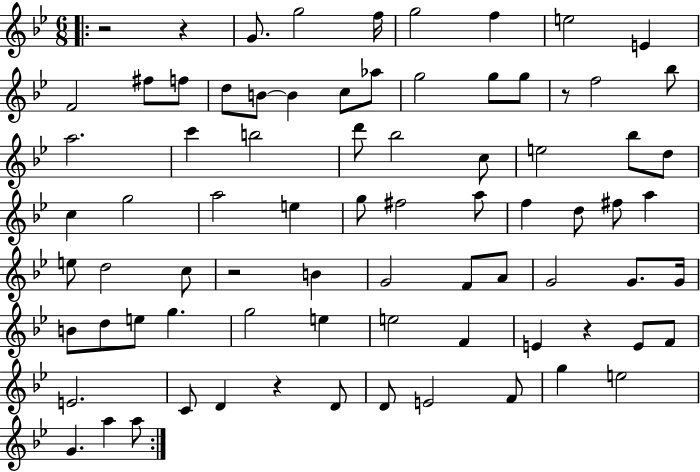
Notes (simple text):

R/h R/q G4/e. G5/h F5/s G5/h F5/q E5/h E4/q F4/h F#5/e F5/e D5/e B4/e B4/q C5/e Ab5/e G5/h G5/e G5/e R/e F5/h Bb5/e A5/h. C6/q B5/h D6/e Bb5/h C5/e E5/h Bb5/e D5/e C5/q G5/h A5/h E5/q G5/e F#5/h A5/e F5/q D5/e F#5/e A5/q E5/e D5/h C5/e R/h B4/q G4/h F4/e A4/e G4/h G4/e. G4/s B4/e D5/e E5/e G5/q. G5/h E5/q E5/h F4/q E4/q R/q E4/e F4/e E4/h. C4/e D4/q R/q D4/e D4/e E4/h F4/e G5/q E5/h G4/q. A5/q A5/e